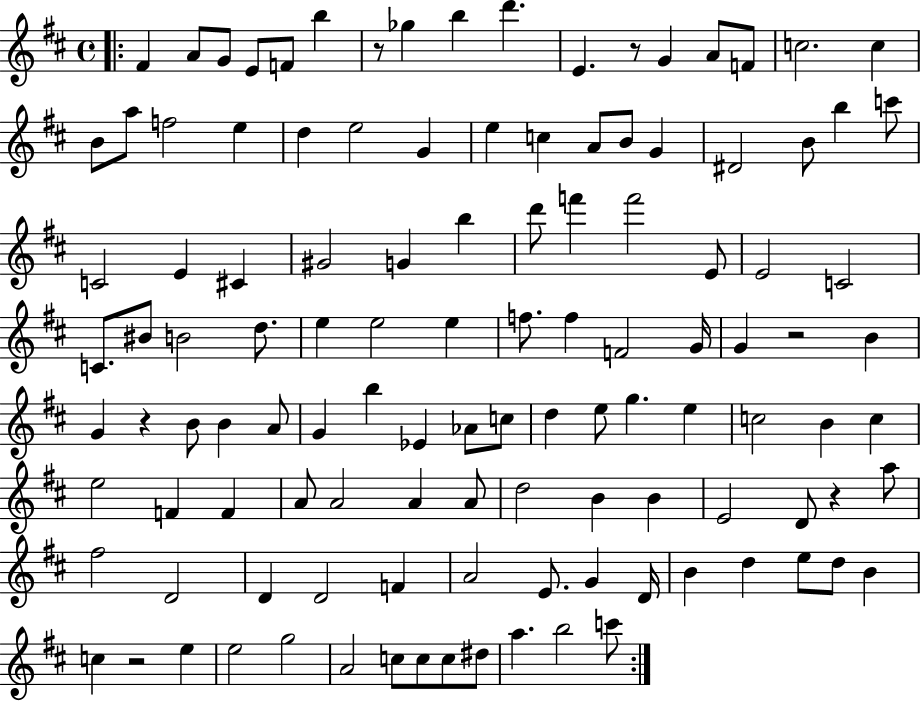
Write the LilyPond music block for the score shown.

{
  \clef treble
  \time 4/4
  \defaultTimeSignature
  \key d \major
  \repeat volta 2 { \bar ".|:" fis'4 a'8 g'8 e'8 f'8 b''4 | r8 ges''4 b''4 d'''4. | e'4. r8 g'4 a'8 f'8 | c''2. c''4 | \break b'8 a''8 f''2 e''4 | d''4 e''2 g'4 | e''4 c''4 a'8 b'8 g'4 | dis'2 b'8 b''4 c'''8 | \break c'2 e'4 cis'4 | gis'2 g'4 b''4 | d'''8 f'''4 f'''2 e'8 | e'2 c'2 | \break c'8. bis'8 b'2 d''8. | e''4 e''2 e''4 | f''8. f''4 f'2 g'16 | g'4 r2 b'4 | \break g'4 r4 b'8 b'4 a'8 | g'4 b''4 ees'4 aes'8 c''8 | d''4 e''8 g''4. e''4 | c''2 b'4 c''4 | \break e''2 f'4 f'4 | a'8 a'2 a'4 a'8 | d''2 b'4 b'4 | e'2 d'8 r4 a''8 | \break fis''2 d'2 | d'4 d'2 f'4 | a'2 e'8. g'4 d'16 | b'4 d''4 e''8 d''8 b'4 | \break c''4 r2 e''4 | e''2 g''2 | a'2 c''8 c''8 c''8 dis''8 | a''4. b''2 c'''8 | \break }
}